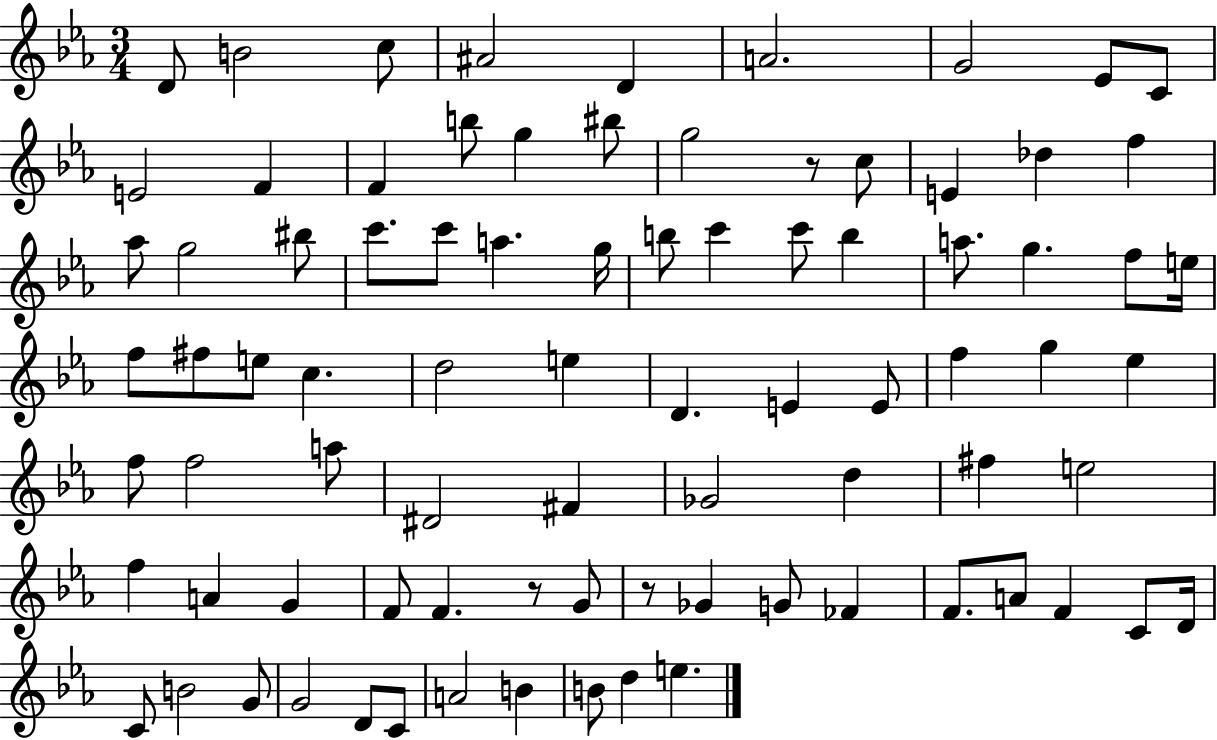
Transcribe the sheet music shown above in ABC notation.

X:1
T:
M:3/4
L:1/8
K:Eb
D =B4 c | ^A4 D2 | =A6 | G4 E C |
=E4 F2 | F2 =b g2 ^b | g4 z c | =E2 _d2 f2 |
a g4 ^b | c'3/2 c' =a3 g/2 | =b c'2 c' =b2 | =a3/2 g3 f =e/2 |
f ^f =e c3 | d4 =e2 | D3 =E2 =E | f2 g2 e2 |
f f4 =a | ^D4 ^F2 | _G4 d2 | ^f2 =e4 |
f2 =A2 G2 | F F3 z G | z _G2 =G _F2 | F3/2 =A F2 C D/2 |
C =B4 G | G4 D C | =A4 =B2 | =B d2 =e3 |]